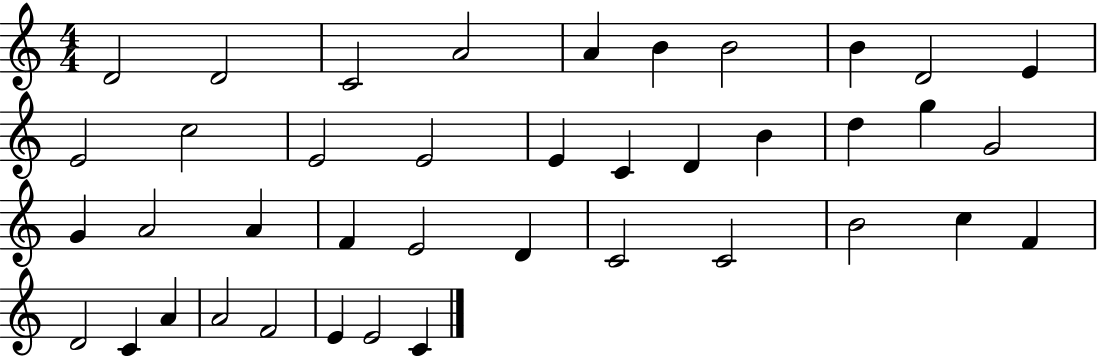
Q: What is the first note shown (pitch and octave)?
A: D4